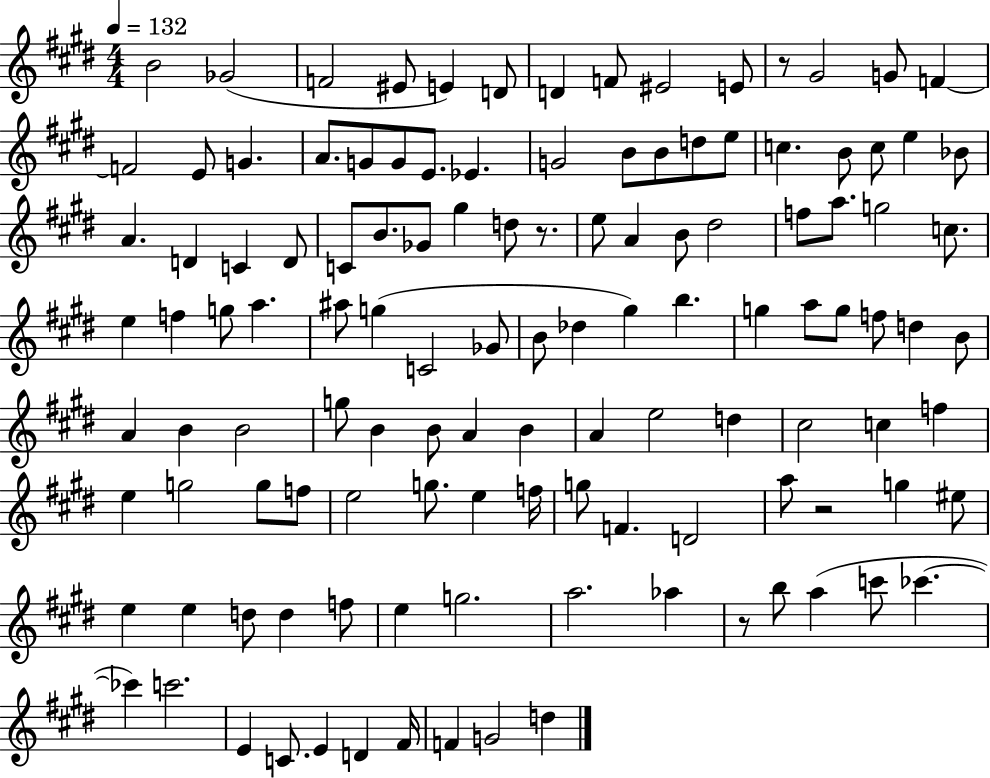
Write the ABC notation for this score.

X:1
T:
M:4/4
L:1/8
Q:1/4=132
K:E
B4 (_G4 | =F4 ^E =E2) =D | =D2 =F ^E4 =E | z G4 =G =F2- |
=F4 E =G3 | A3/2 =G =G E3/2 _E3 | =G4 B B =d e | =c3 B =c e2 _B |
A3 =D2 =C2 =D | =C B3/2 _G ^g2 =d z3/2 | e A2 B d4 | =f a3/2 =g4 =c3/2 |
e2 =f2 =g a3 | ^a (=g2 =C4 _G | B _d2 g2) b3 | =g2 a =g =f =d2 B |
A2 B2 B4 | =g B2 B A2 B2 | A2 e4 =d2 | c4 =c2 =f2 |
e2 =g4 =g =f | e4 =g3/2 e2 =f/2 | =g =F3 =D4 | a z4 =g2 ^e |
e2 e2 =d =d2 =f | e2 =g6 | a6 _a2 | z b (a2 =c' _c'3- |
_c'2) =c'6 | E2 =C3/2 E2 =D2 F/2 | =F2 =G4 =d2 |]